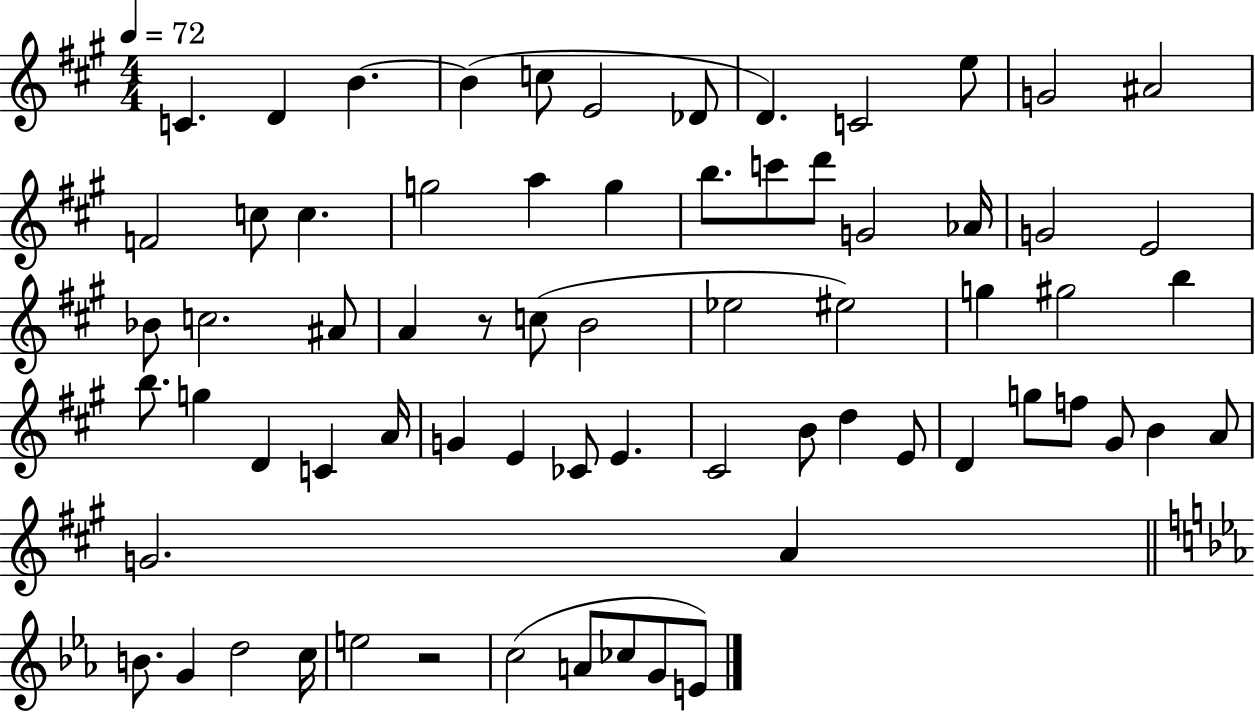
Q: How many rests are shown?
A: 2